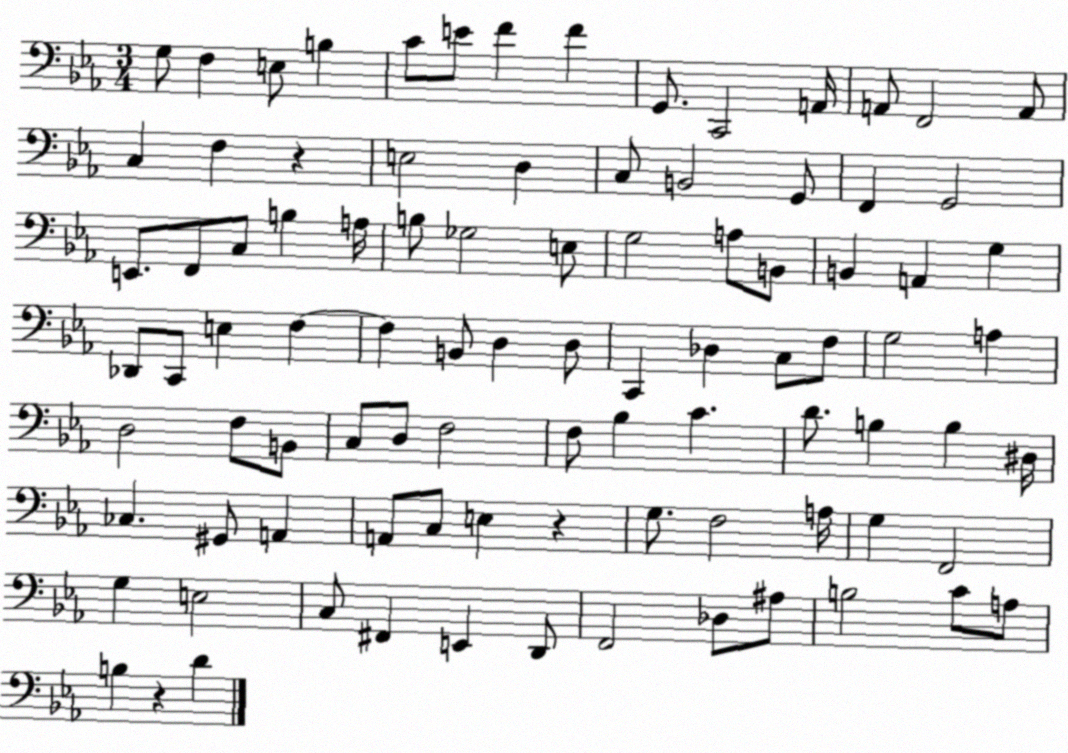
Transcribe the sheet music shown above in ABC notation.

X:1
T:
M:3/4
L:1/8
K:Eb clef=bass
G, F,2 =E, =B,2 | C =E F2 F2 | G,,3/2 C,,4 =A,,/2 | =A,, F,,4 =A,, |
C,2 F,2 z2 | =E,4 D,2 | C, =B,,4 G,, | F,,2 G,,4 |
=E,,3/2 F,, C, =B,2 =A,/2 | =B, _G,4 =E, | G,4 =A, =B,, | =B,,2 =A,,2 G,2 |
_D,, C,, =E,2 F,2- | F,2 =B,, D,2 D, | C,,2 _D,2 C, F, | G,4 =A,2 |
D,4 F, =B,, | C, D, F,4 | F, B,2 C3 | D3/2 =B,2 =B,2 ^D,/2 |
_C,3 ^G,, =A,,2 | =A,, C, =E,2 z2 | G,3/2 F,4 =A,/2 | G,2 F,,4 |
G,2 =E,4 | C, ^F,,2 =E,,2 D,, | F,,4 _D, ^A, | =B,4 C =A, |
=B,2 z2 D2 |]